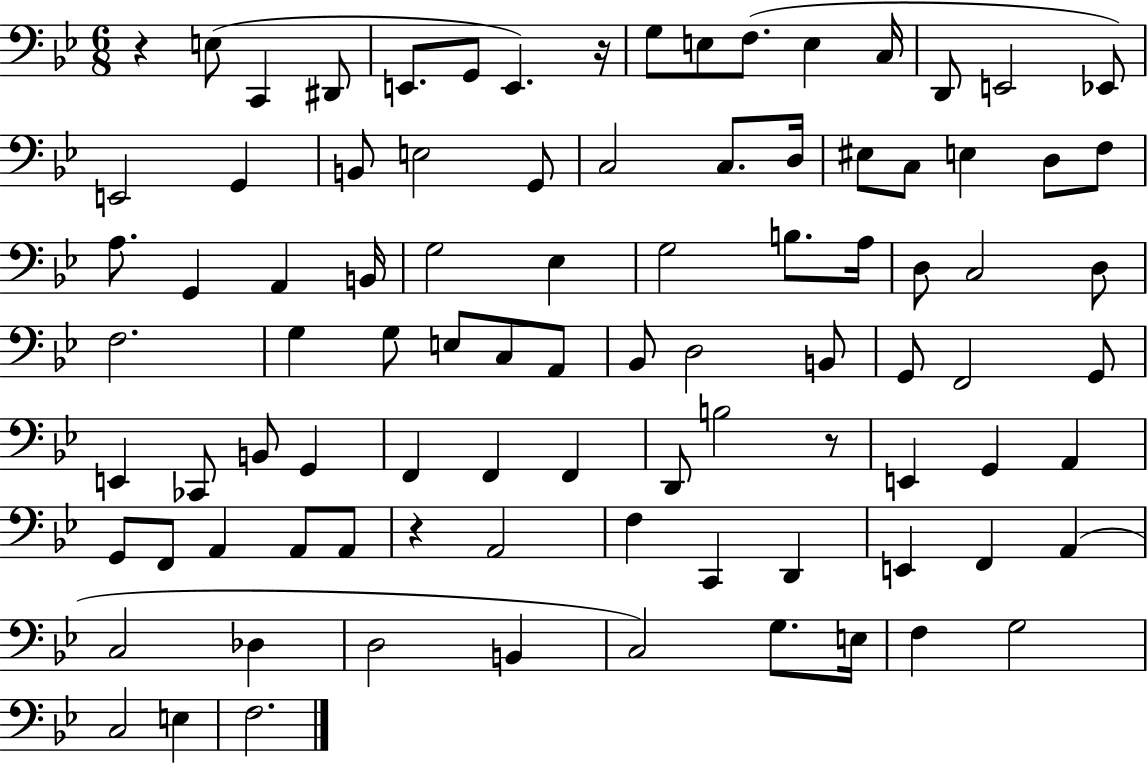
R/q E3/e C2/q D#2/e E2/e. G2/e E2/q. R/s G3/e E3/e F3/e. E3/q C3/s D2/e E2/h Eb2/e E2/h G2/q B2/e E3/h G2/e C3/h C3/e. D3/s E#3/e C3/e E3/q D3/e F3/e A3/e. G2/q A2/q B2/s G3/h Eb3/q G3/h B3/e. A3/s D3/e C3/h D3/e F3/h. G3/q G3/e E3/e C3/e A2/e Bb2/e D3/h B2/e G2/e F2/h G2/e E2/q Cb2/e B2/e G2/q F2/q F2/q F2/q D2/e B3/h R/e E2/q G2/q A2/q G2/e F2/e A2/q A2/e A2/e R/q A2/h F3/q C2/q D2/q E2/q F2/q A2/q C3/h Db3/q D3/h B2/q C3/h G3/e. E3/s F3/q G3/h C3/h E3/q F3/h.